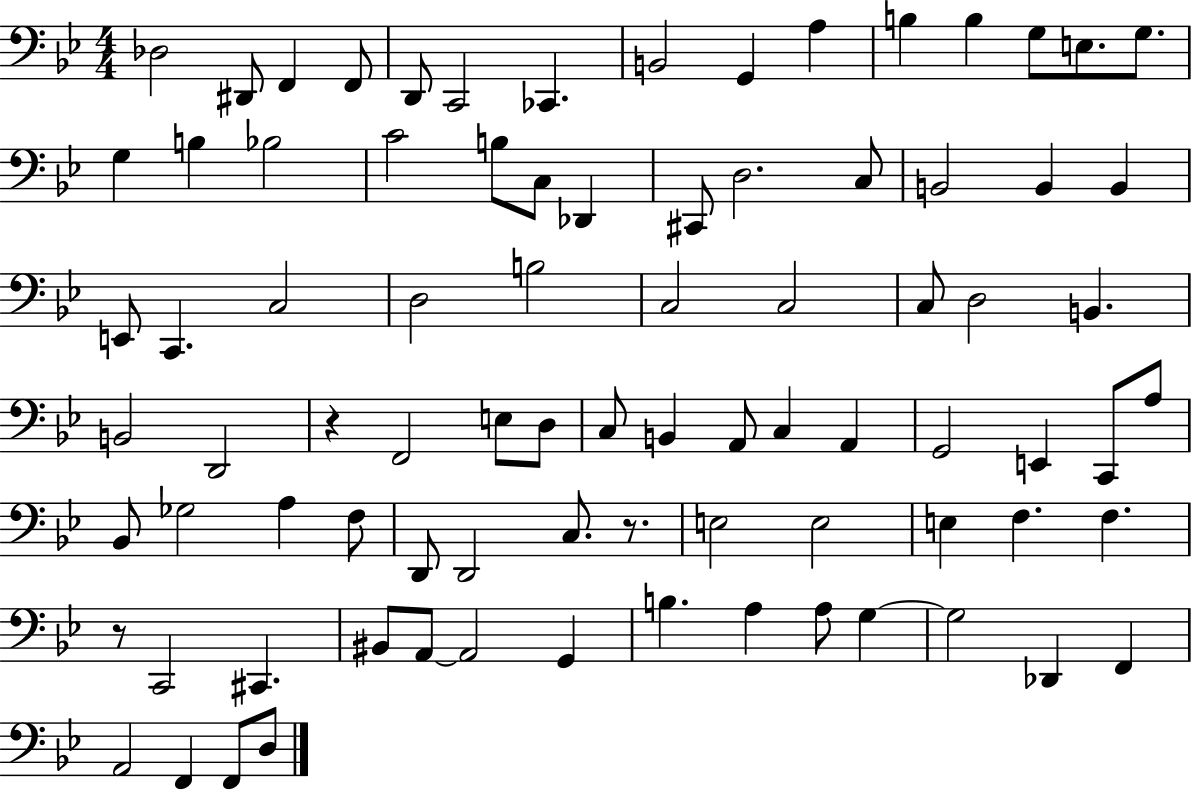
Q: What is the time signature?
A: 4/4